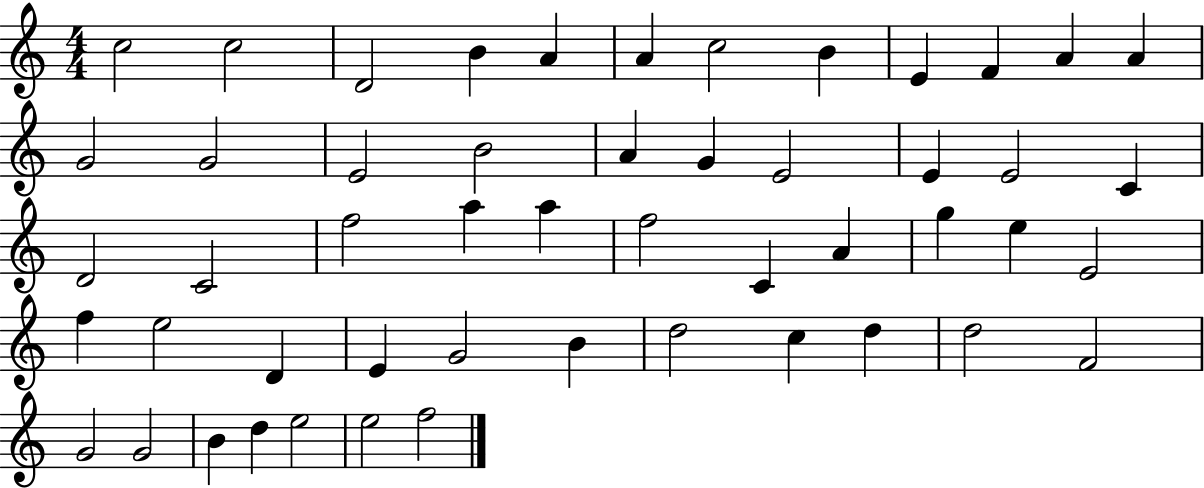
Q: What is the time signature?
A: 4/4